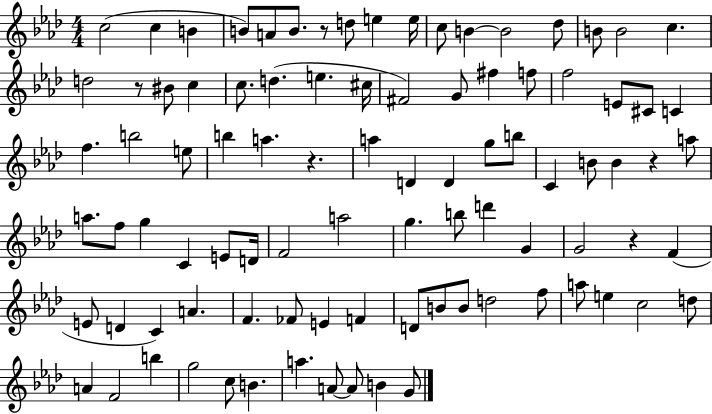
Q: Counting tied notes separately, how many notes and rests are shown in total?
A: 92